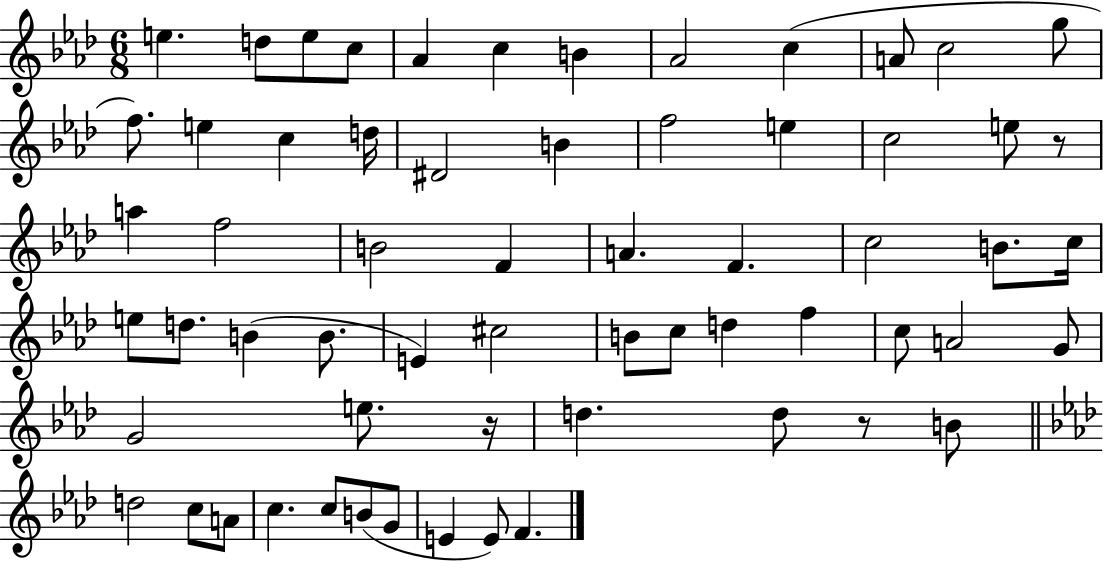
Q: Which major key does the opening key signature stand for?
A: Ab major